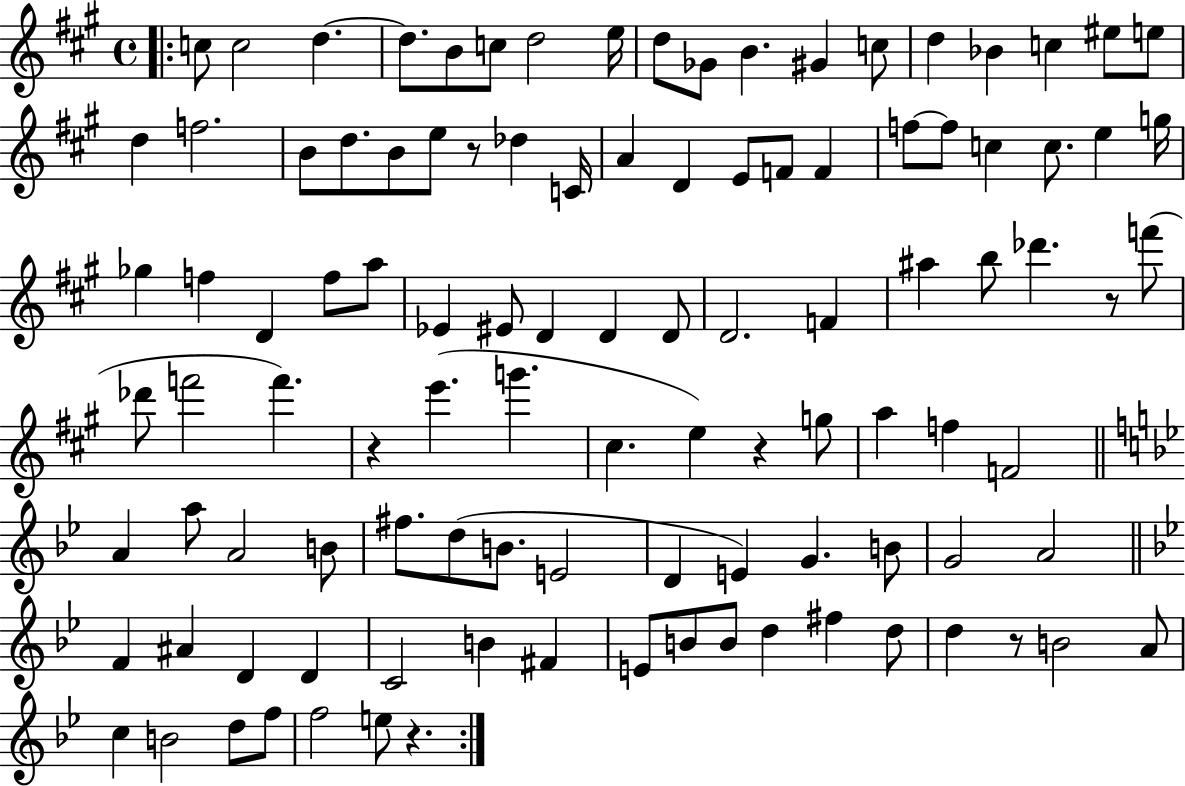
{
  \clef treble
  \time 4/4
  \defaultTimeSignature
  \key a \major
  \repeat volta 2 { \bar ".|:" c''8 c''2 d''4.~ | d''8. b'8 c''8 d''2 e''16 | d''8 ges'8 b'4. gis'4 c''8 | d''4 bes'4 c''4 eis''8 e''8 | \break d''4 f''2. | b'8 d''8. b'8 e''8 r8 des''4 c'16 | a'4 d'4 e'8 f'8 f'4 | f''8~ f''8 c''4 c''8. e''4 g''16 | \break ges''4 f''4 d'4 f''8 a''8 | ees'4 eis'8 d'4 d'4 d'8 | d'2. f'4 | ais''4 b''8 des'''4. r8 f'''8( | \break des'''8 f'''2 f'''4.) | r4 e'''4.( g'''4. | cis''4. e''4) r4 g''8 | a''4 f''4 f'2 | \break \bar "||" \break \key bes \major a'4 a''8 a'2 b'8 | fis''8. d''8( b'8. e'2 | d'4 e'4) g'4. b'8 | g'2 a'2 | \break \bar "||" \break \key bes \major f'4 ais'4 d'4 d'4 | c'2 b'4 fis'4 | e'8 b'8 b'8 d''4 fis''4 d''8 | d''4 r8 b'2 a'8 | \break c''4 b'2 d''8 f''8 | f''2 e''8 r4. | }
}